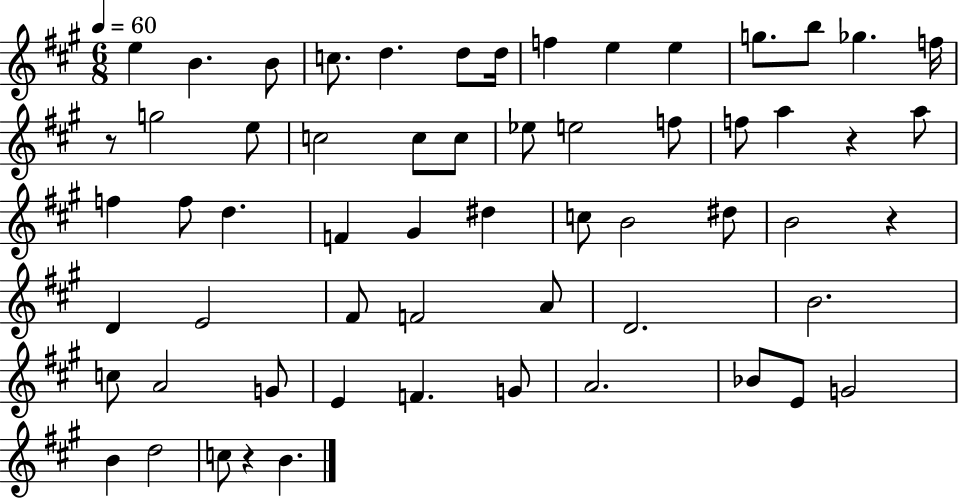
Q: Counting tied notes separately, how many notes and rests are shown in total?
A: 60